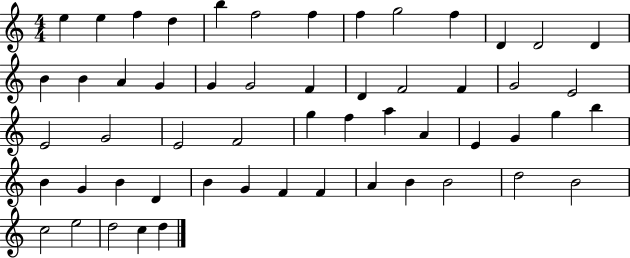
X:1
T:
M:4/4
L:1/8
K:C
e2 e2 f2 d2 | b2 f4 f2 | f2 g4 f2 | D2 D4 D2 |
B2 B2 A2 G2 | G2 G4 F2 | D2 F4 F2 | G4 E4 |
E4 G4 | E4 F4 | g2 f2 a2 A2 | E2 G2 g2 b2 |
B2 G2 B2 D2 | B2 G2 F2 F2 | A2 B2 B4 | d4 B4 |
c4 e4 | d4 c2 d2 |]